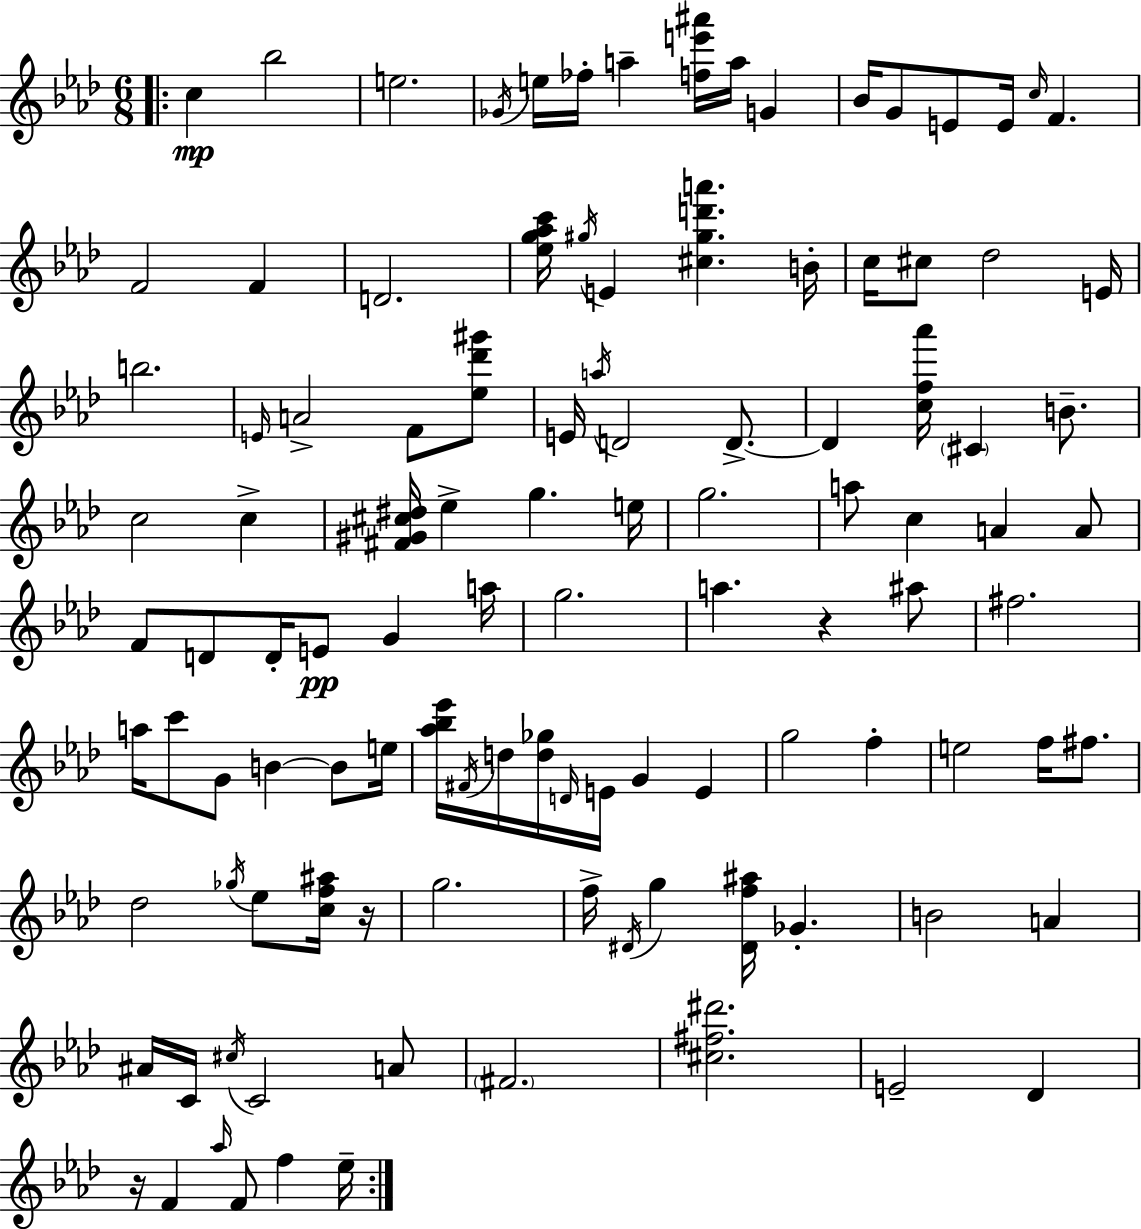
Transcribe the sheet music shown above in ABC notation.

X:1
T:
M:6/8
L:1/8
K:Ab
|: !mp!c2 b4 | =e6 | {/_G/2} =e/2 ._f/2 !tenuto!=a2 [=f=e'^a']/2 =a/2 =G2 | B/2 G =E =E/2 {c/2} F3 |
F4 F2 | =D6 | [egac']/2 {/^g/2} =E2 [^c^g=d'=a']3 .=B/2 | c/2 ^c d4 =E/2 |
=b6 | {=E/2} !accent!=A4 F [_ed'^g'] | =E/2 {/=a/2} =D4 !accent!=D3/2- | =D2 [cfa']/2 ^C2 !tenuto!=B3/2 |
c4 !accent!c2 | [^F^G^c^d]/2 !accent!e2 =g3 =e/2 | g6 | =a c2 =A2 =A |
F =D .=D/2 !pp!=E G2 =a/2 | g6 | =a3 z2 ^a | ^f6 |
=a/2 c' G =B2- =B =e/2 | [abe']/2 {/^F/2} =d/2 [=d_g]/2 {=D/2} =E/2 =G2 =E2 | g4 .f2 | =e4 f/2 ^f3/2 |
d4 {/_g/2} e [cf^a]/2 z/2 | g6 | !accent!f/2 {/^D/2} g2 [^Df^a]/2 ._G3 | =B4 =A2 |
^A/2 C/2 {/^c/2} =C4 =A | ^F6 | [^c^f^d']6 | !tenuto!=E4 D2 |
z/2 F2 {a/2} F f2 !tenuto!e/2 :|